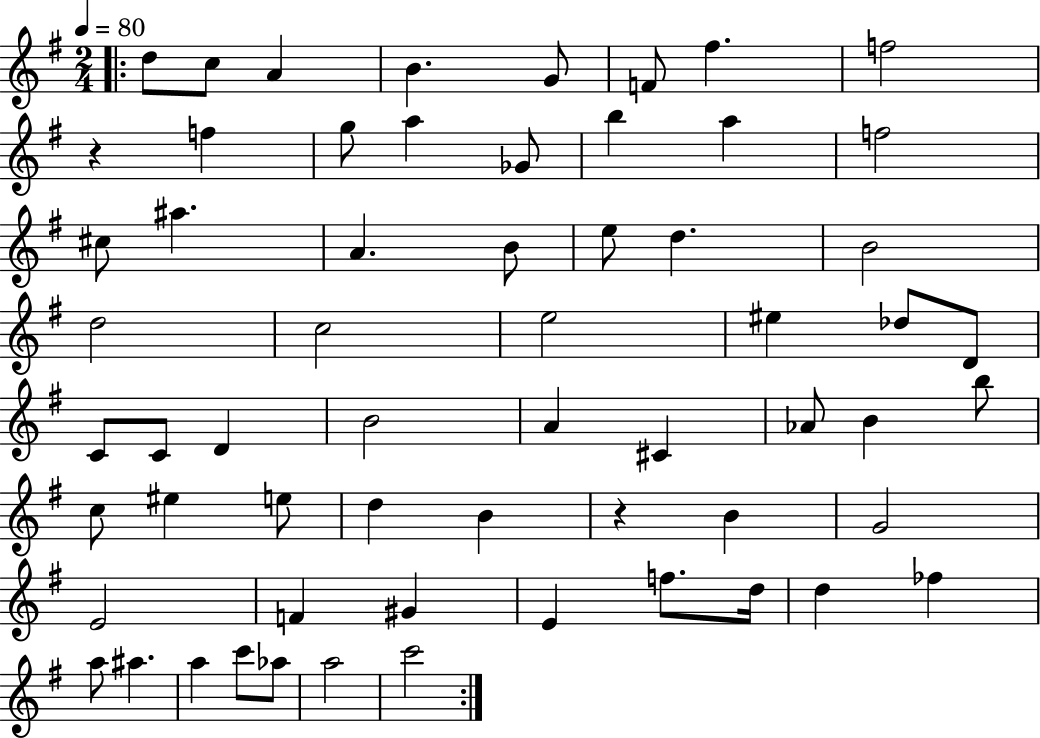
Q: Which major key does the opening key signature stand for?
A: G major